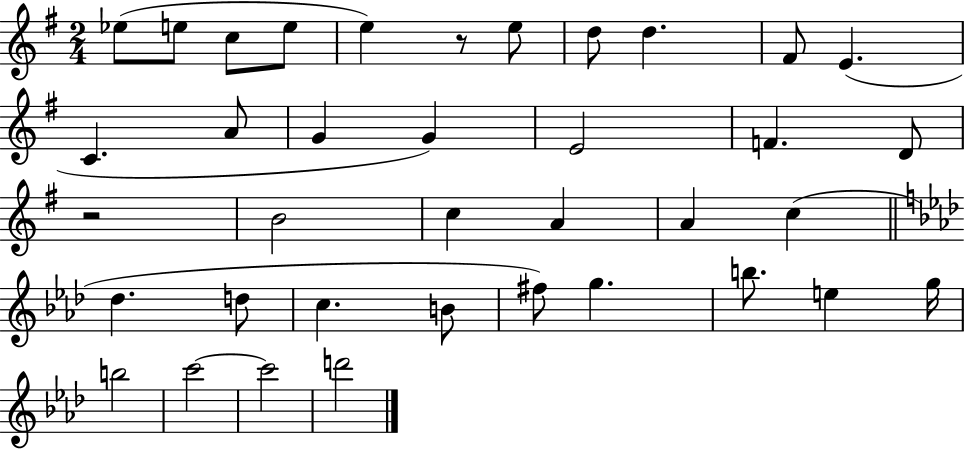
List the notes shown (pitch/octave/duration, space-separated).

Eb5/e E5/e C5/e E5/e E5/q R/e E5/e D5/e D5/q. F#4/e E4/q. C4/q. A4/e G4/q G4/q E4/h F4/q. D4/e R/h B4/h C5/q A4/q A4/q C5/q Db5/q. D5/e C5/q. B4/e F#5/e G5/q. B5/e. E5/q G5/s B5/h C6/h C6/h D6/h